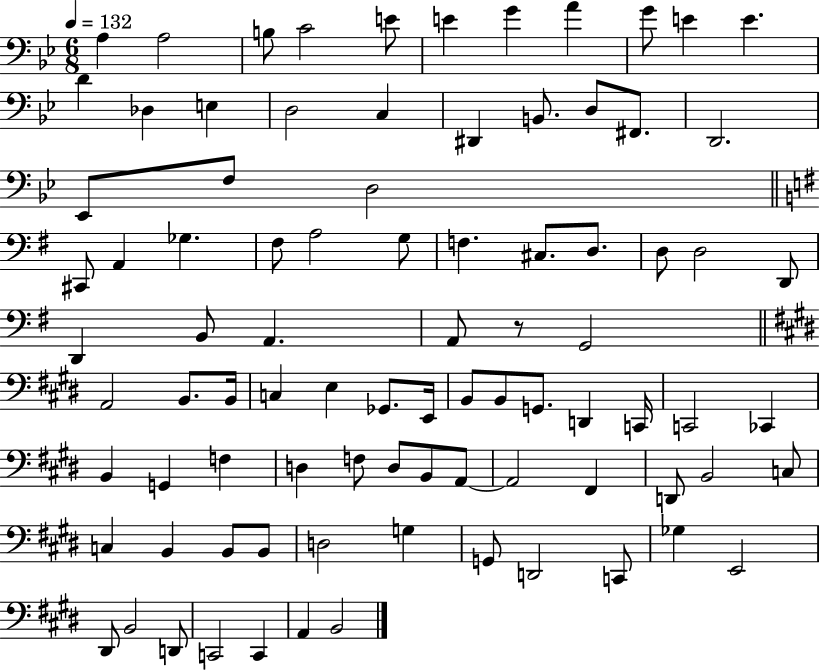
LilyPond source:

{
  \clef bass
  \numericTimeSignature
  \time 6/8
  \key bes \major
  \tempo 4 = 132
  a4 a2 | b8 c'2 e'8 | e'4 g'4 a'4 | g'8 e'4 e'4. | \break d'4 des4 e4 | d2 c4 | dis,4 b,8. d8 fis,8. | d,2. | \break ees,8 f8 d2 | \bar "||" \break \key g \major cis,8 a,4 ges4. | fis8 a2 g8 | f4. cis8. d8. | d8 d2 d,8 | \break d,4 b,8 a,4. | a,8 r8 g,2 | \bar "||" \break \key e \major a,2 b,8. b,16 | c4 e4 ges,8. e,16 | b,8 b,8 g,8. d,4 c,16 | c,2 ces,4 | \break b,4 g,4 f4 | d4 f8 d8 b,8 a,8~ | a,2 fis,4 | d,8 b,2 c8 | \break c4 b,4 b,8 b,8 | d2 g4 | g,8 d,2 c,8 | ges4 e,2 | \break dis,8 b,2 d,8 | c,2 c,4 | a,4 b,2 | \bar "|."
}